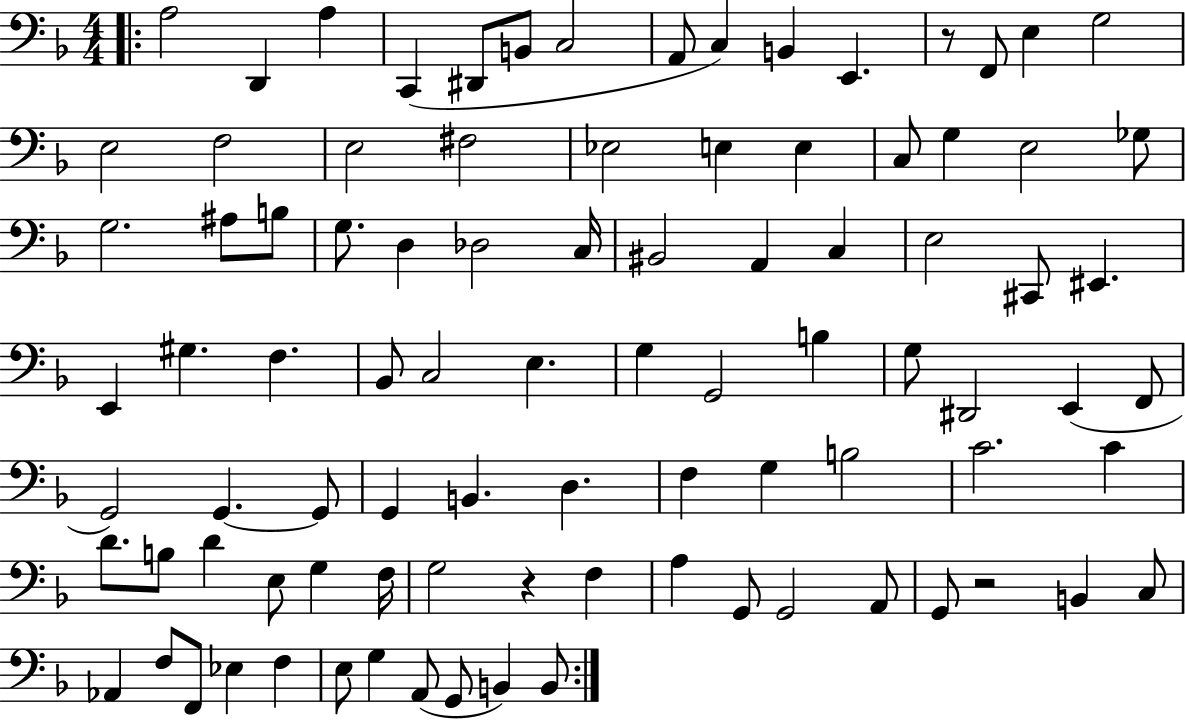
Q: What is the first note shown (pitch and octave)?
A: A3